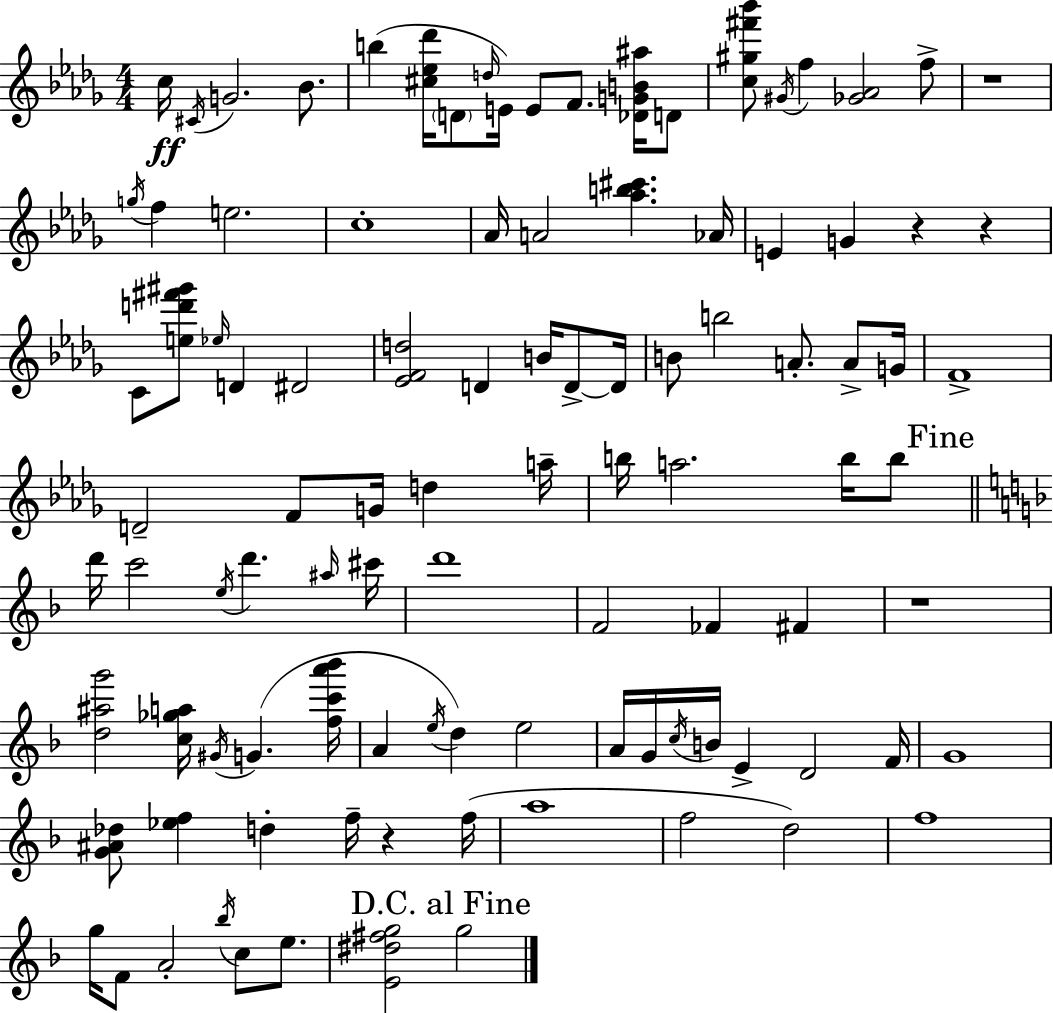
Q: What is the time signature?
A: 4/4